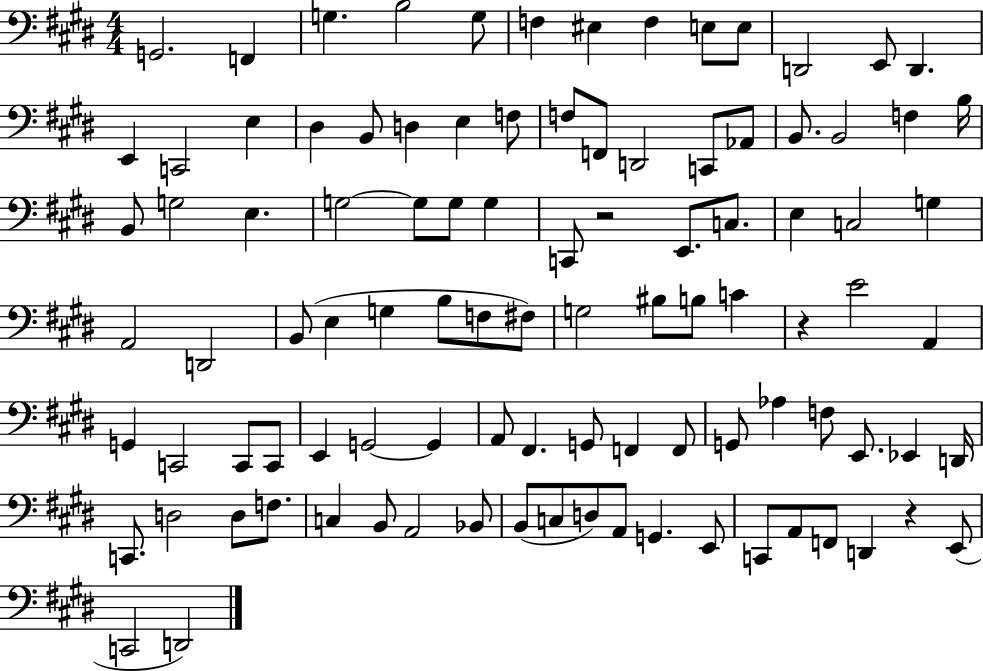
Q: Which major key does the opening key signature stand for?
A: E major